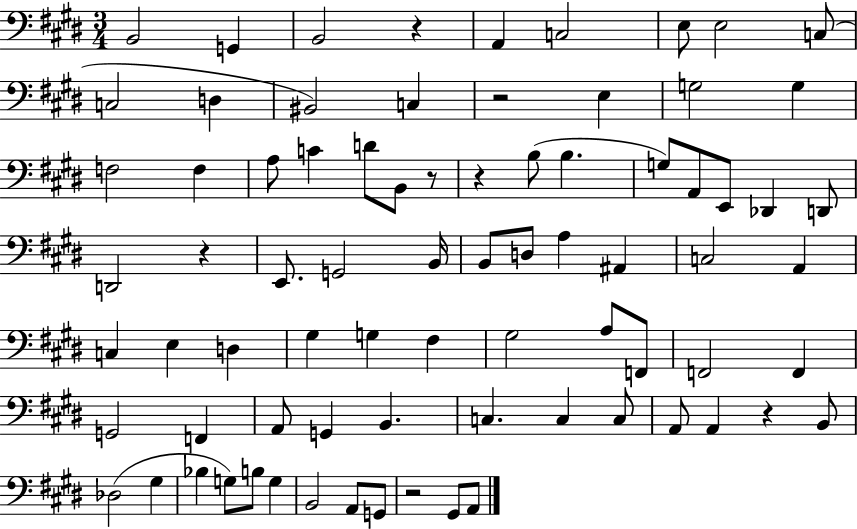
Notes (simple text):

B2/h G2/q B2/h R/q A2/q C3/h E3/e E3/h C3/e C3/h D3/q B#2/h C3/q R/h E3/q G3/h G3/q F3/h F3/q A3/e C4/q D4/e B2/e R/e R/q B3/e B3/q. G3/e A2/e E2/e Db2/q D2/e D2/h R/q E2/e. G2/h B2/s B2/e D3/e A3/q A#2/q C3/h A2/q C3/q E3/q D3/q G#3/q G3/q F#3/q G#3/h A3/e F2/e F2/h F2/q G2/h F2/q A2/e G2/q B2/q. C3/q. C3/q C3/e A2/e A2/q R/q B2/e Db3/h G#3/q Bb3/q G3/e B3/e G3/q B2/h A2/e G2/e R/h G#2/e A2/e